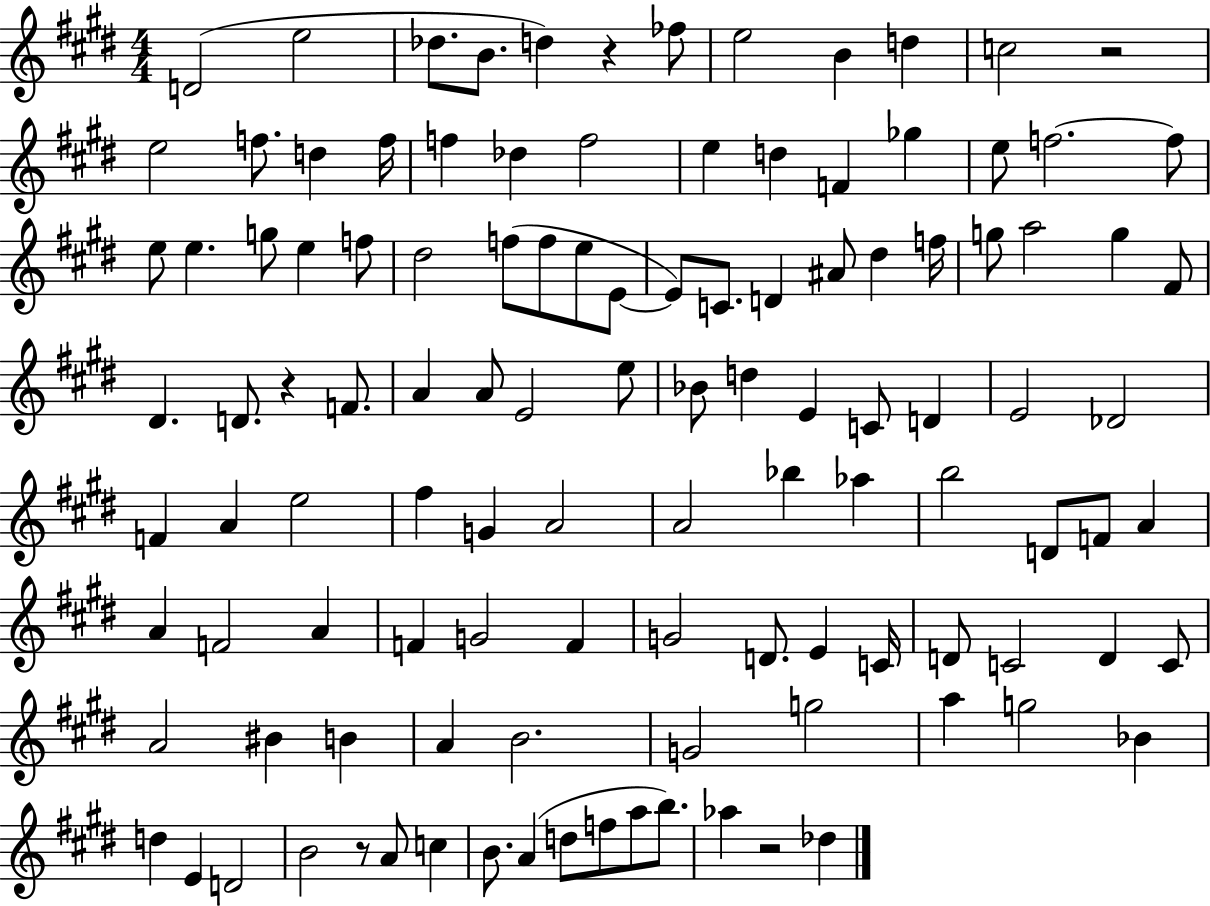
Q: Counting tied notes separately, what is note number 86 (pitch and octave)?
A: A4